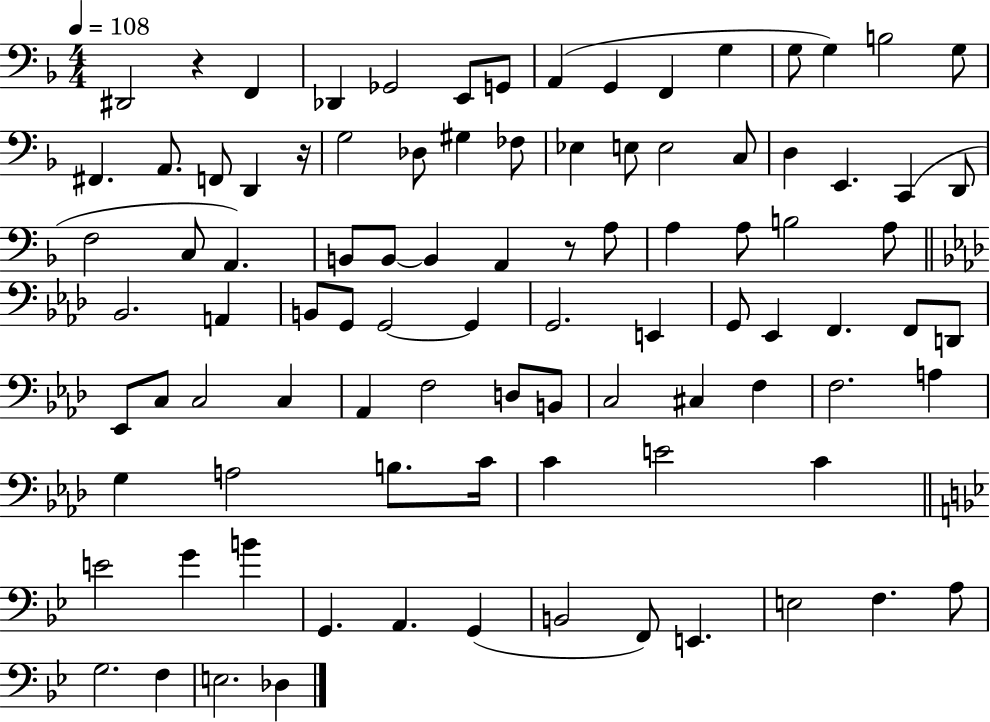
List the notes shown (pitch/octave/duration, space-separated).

D#2/h R/q F2/q Db2/q Gb2/h E2/e G2/e A2/q G2/q F2/q G3/q G3/e G3/q B3/h G3/e F#2/q. A2/e. F2/e D2/q R/s G3/h Db3/e G#3/q Fb3/e Eb3/q E3/e E3/h C3/e D3/q E2/q. C2/q D2/e F3/h C3/e A2/q. B2/e B2/e B2/q A2/q R/e A3/e A3/q A3/e B3/h A3/e Bb2/h. A2/q B2/e G2/e G2/h G2/q G2/h. E2/q G2/e Eb2/q F2/q. F2/e D2/e Eb2/e C3/e C3/h C3/q Ab2/q F3/h D3/e B2/e C3/h C#3/q F3/q F3/h. A3/q G3/q A3/h B3/e. C4/s C4/q E4/h C4/q E4/h G4/q B4/q G2/q. A2/q. G2/q B2/h F2/e E2/q. E3/h F3/q. A3/e G3/h. F3/q E3/h. Db3/q